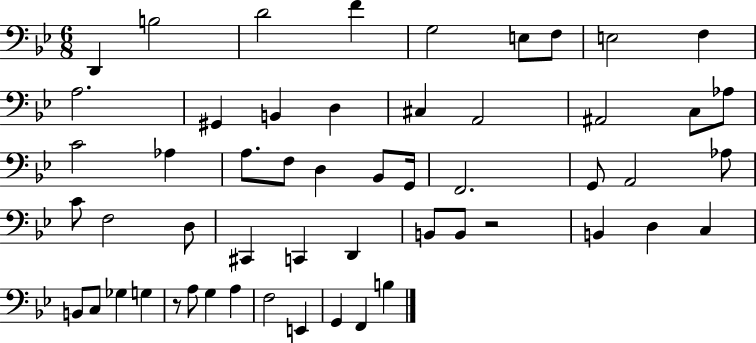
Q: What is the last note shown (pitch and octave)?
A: B3